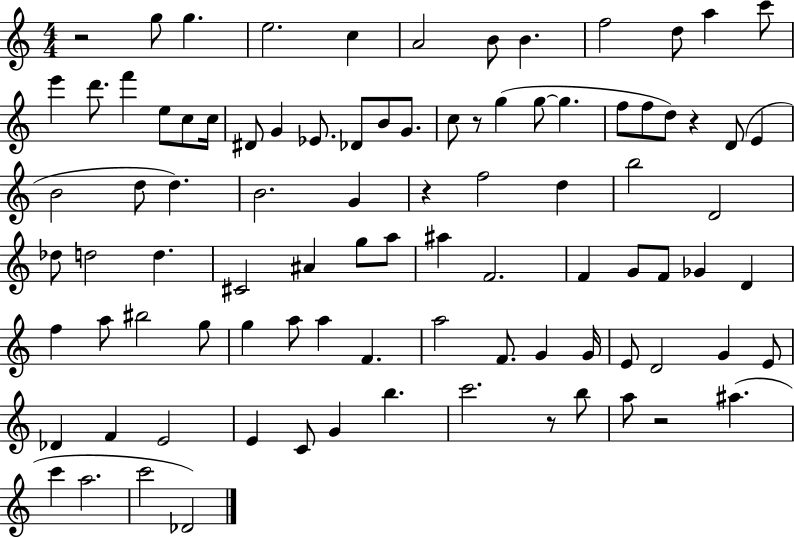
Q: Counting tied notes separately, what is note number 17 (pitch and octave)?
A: C5